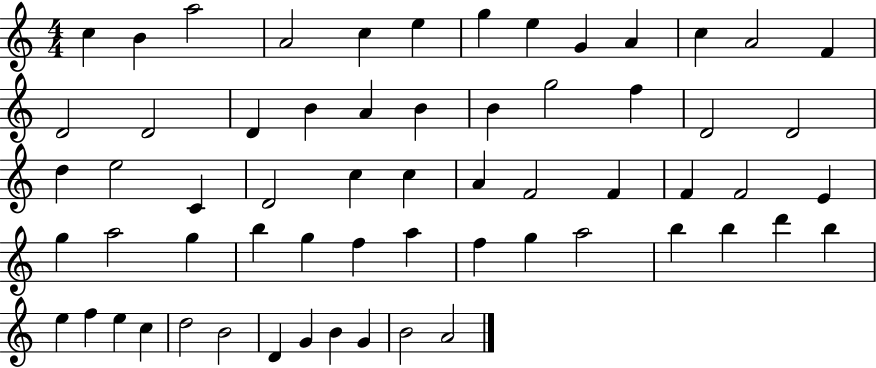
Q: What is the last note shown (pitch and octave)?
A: A4